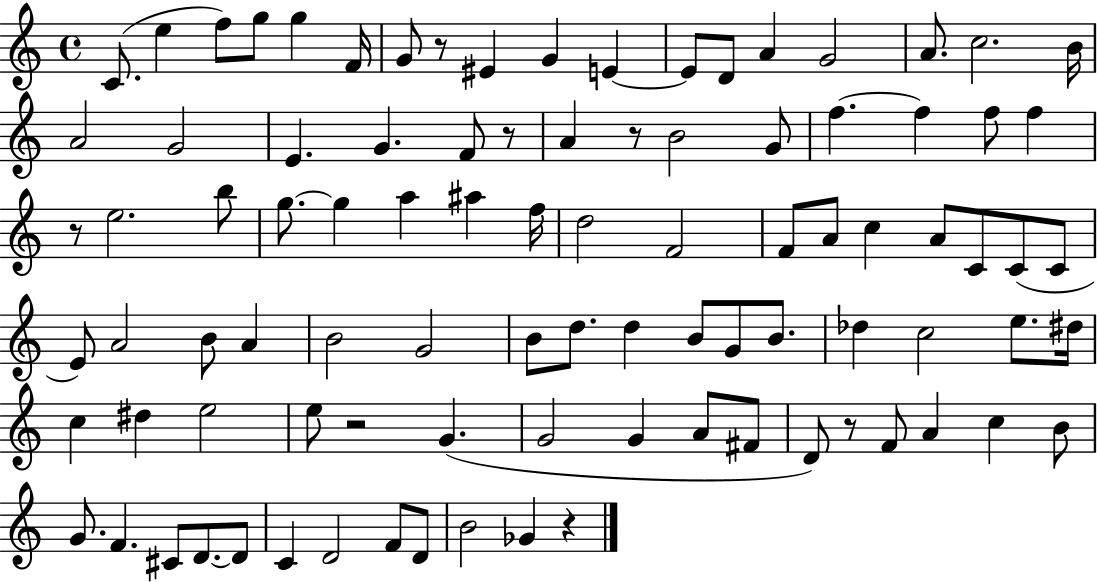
X:1
T:
M:C
L:1/8
K:C
(C3/2 e2 f) g g2 F/2 | G z ^E2 G2 =E2- | E D A2 G4 | A3/2 c6 B/2 |
A4 G4 | E3 G3 F z | A2 z B4 G | f3- f2 f f2 |
z e6 b | g3/2- g2 a2 ^a2 f/2 | d4 F4 | F A c2 A C (C C |
E) A4 B A2 | B4 G4 | B d3/2 d2 B G B3/2 | _d2 c4 e3/2 ^d/2 |
c2 ^d2 e4 | e z4 (G3 | G4 G2 A ^F | D) z F A2 c2 B |
G3/2 F3 ^C D3/2- D | C2 D4 F D | B4 _G2 z2 |]